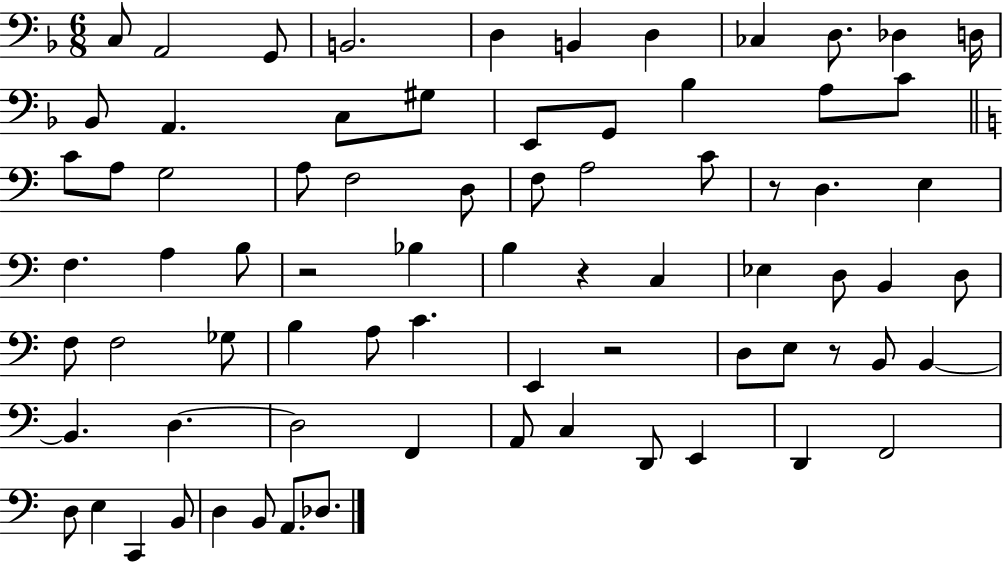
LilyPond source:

{
  \clef bass
  \numericTimeSignature
  \time 6/8
  \key f \major
  c8 a,2 g,8 | b,2. | d4 b,4 d4 | ces4 d8. des4 d16 | \break bes,8 a,4. c8 gis8 | e,8 g,8 bes4 a8 c'8 | \bar "||" \break \key c \major c'8 a8 g2 | a8 f2 d8 | f8 a2 c'8 | r8 d4. e4 | \break f4. a4 b8 | r2 bes4 | b4 r4 c4 | ees4 d8 b,4 d8 | \break f8 f2 ges8 | b4 a8 c'4. | e,4 r2 | d8 e8 r8 b,8 b,4~ | \break b,4. d4.~ | d2 f,4 | a,8 c4 d,8 e,4 | d,4 f,2 | \break d8 e4 c,4 b,8 | d4 b,8 a,8. des8. | \bar "|."
}